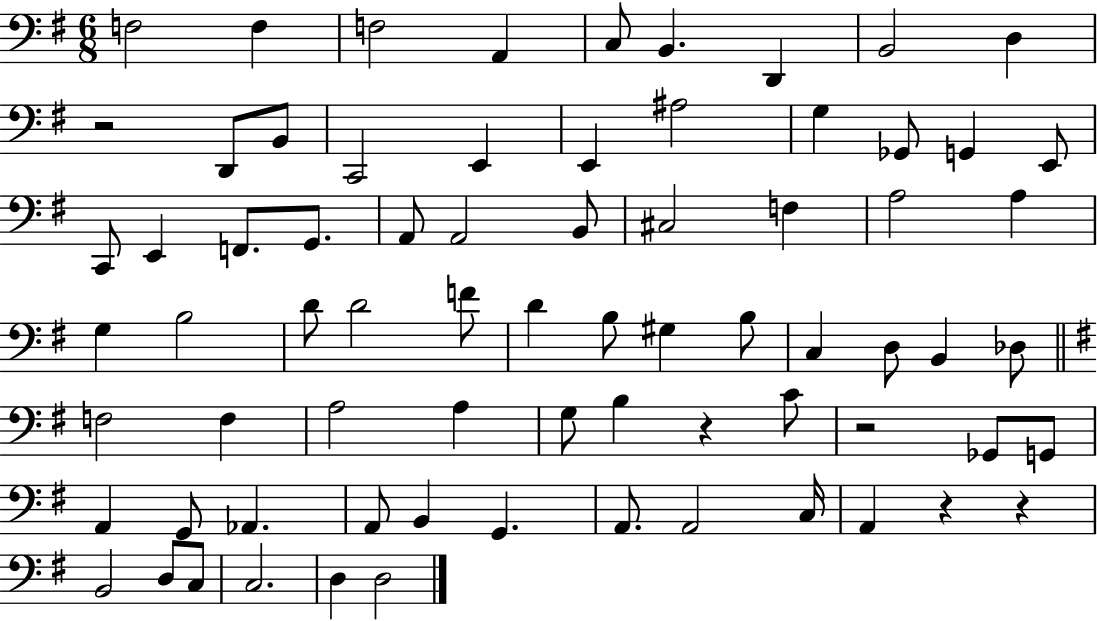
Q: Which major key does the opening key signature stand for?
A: G major